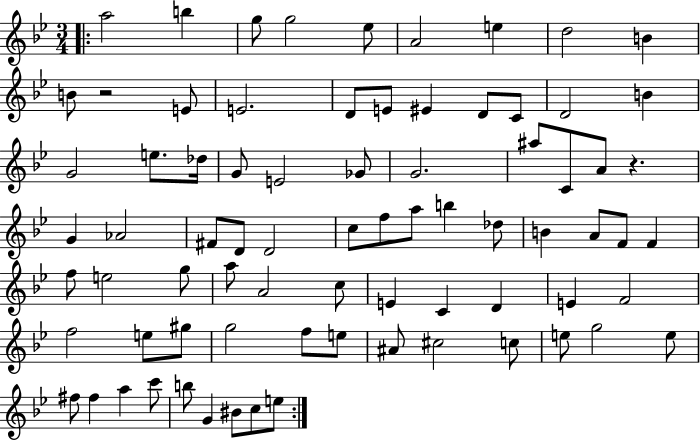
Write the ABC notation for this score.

X:1
T:
M:3/4
L:1/8
K:Bb
|: a4 =b2 | g g4 e | A4 =e2 | d4 =B2 |
=B z4 =E | =E6 | D =E ^E2 D C | D4 =B2 |
G4 =e3/2 _d/2 | G =E4 _G | G6 | ^a C =A z3 |
G2 _A4 | ^F D D4 | c f a =b2 _d | =B2 A F F2 |
f =e4 g | a A4 c | =E2 C2 D2 | =E2 F4 |
f4 =e ^g | g4 f =e | ^A ^c4 =c | =e g4 =e |
^f ^f2 a2 c' | =b G2 ^B c =e :|